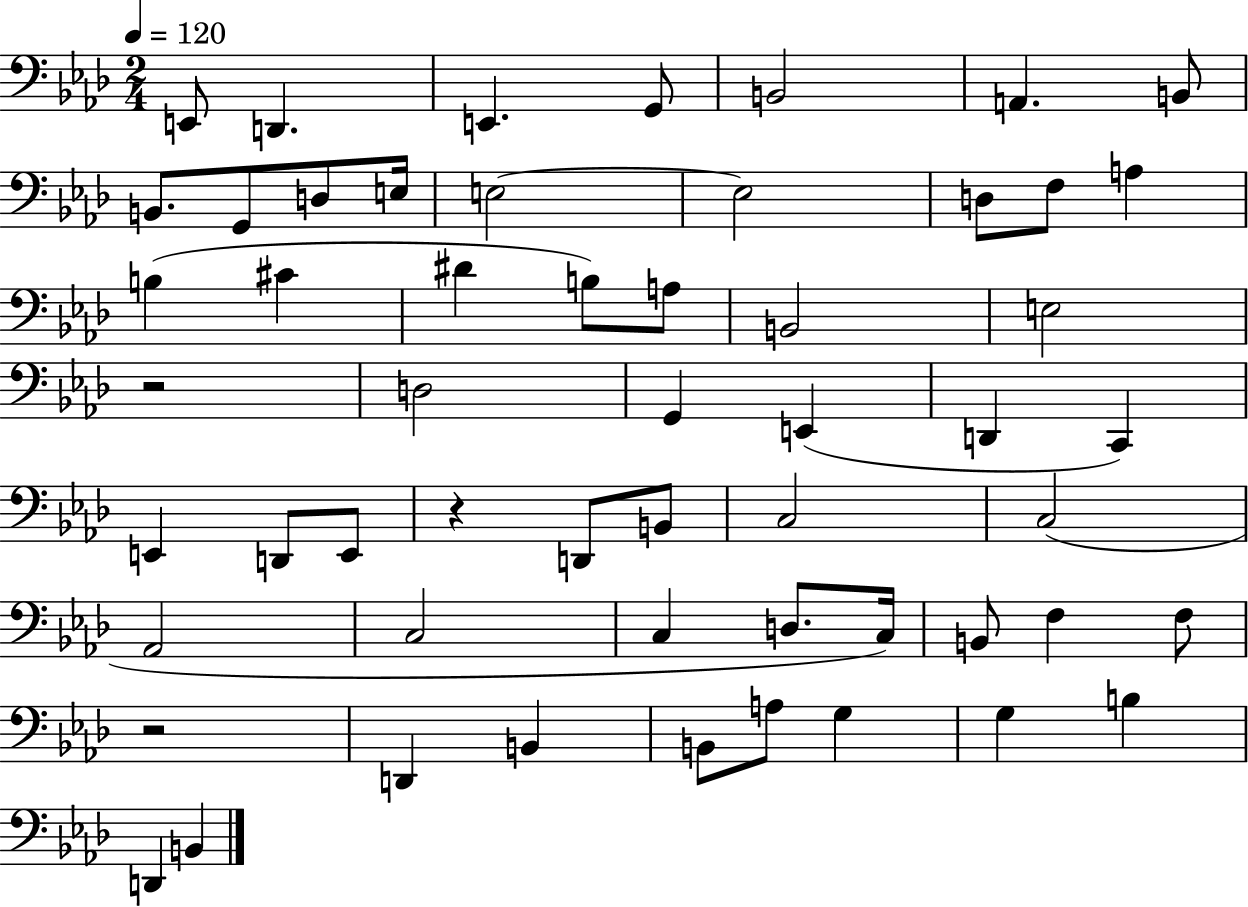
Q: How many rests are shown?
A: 3